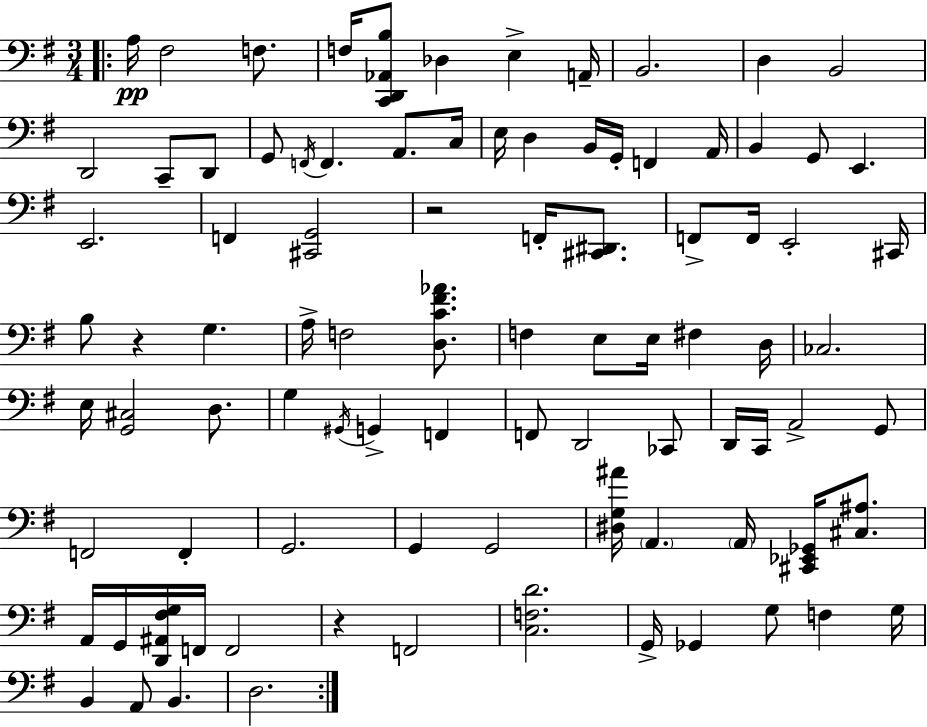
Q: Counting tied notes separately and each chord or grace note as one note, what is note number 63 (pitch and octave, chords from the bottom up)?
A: F2